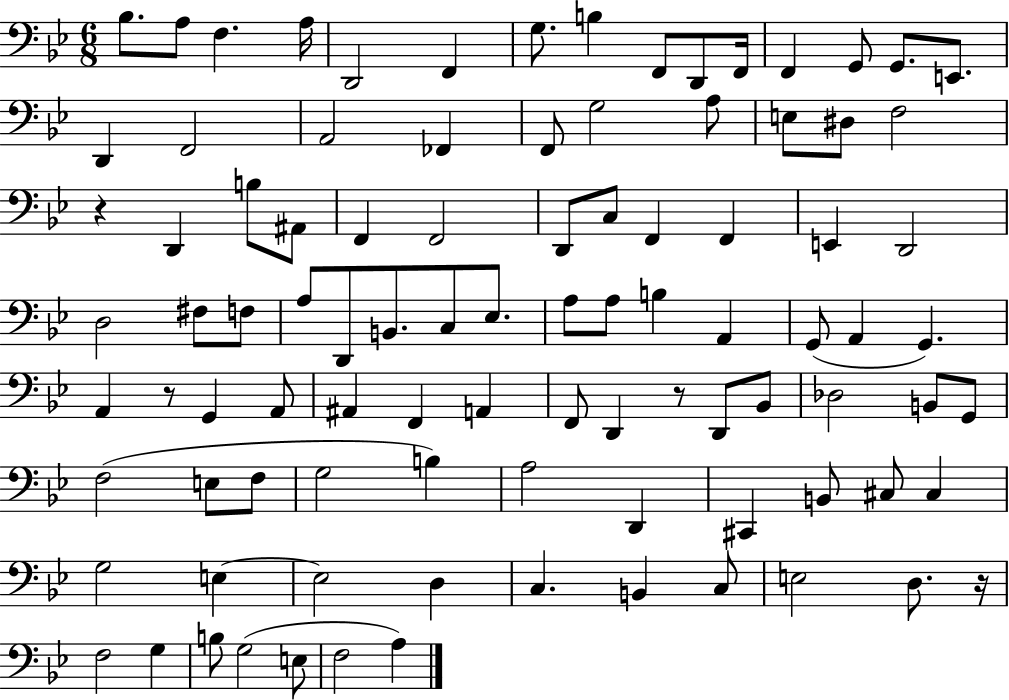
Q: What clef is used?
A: bass